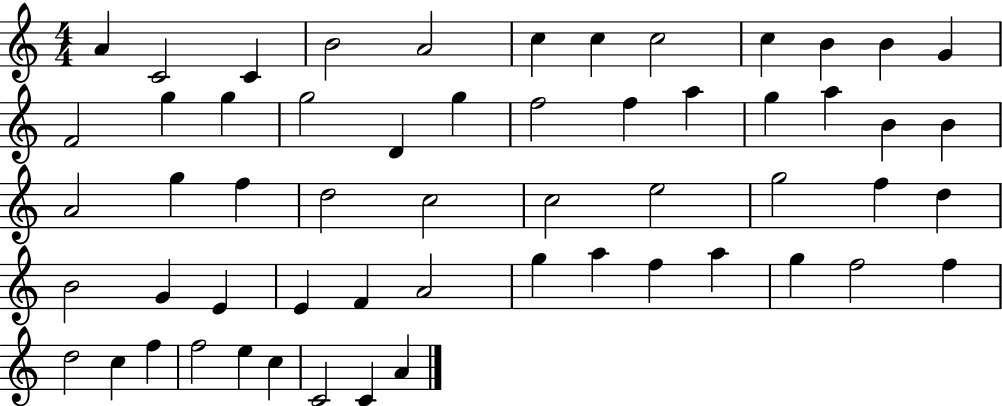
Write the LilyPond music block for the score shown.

{
  \clef treble
  \numericTimeSignature
  \time 4/4
  \key c \major
  a'4 c'2 c'4 | b'2 a'2 | c''4 c''4 c''2 | c''4 b'4 b'4 g'4 | \break f'2 g''4 g''4 | g''2 d'4 g''4 | f''2 f''4 a''4 | g''4 a''4 b'4 b'4 | \break a'2 g''4 f''4 | d''2 c''2 | c''2 e''2 | g''2 f''4 d''4 | \break b'2 g'4 e'4 | e'4 f'4 a'2 | g''4 a''4 f''4 a''4 | g''4 f''2 f''4 | \break d''2 c''4 f''4 | f''2 e''4 c''4 | c'2 c'4 a'4 | \bar "|."
}